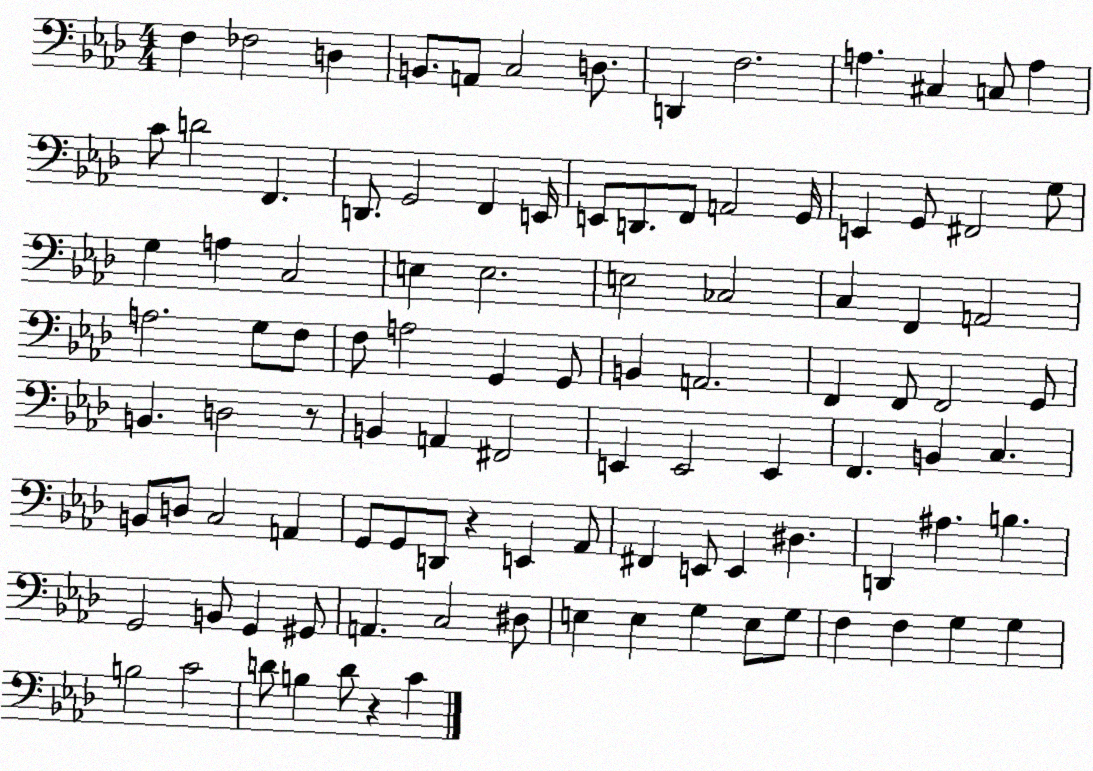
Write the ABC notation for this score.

X:1
T:
M:4/4
L:1/8
K:Ab clef=bass
F,2 _F,4 =D,2 | =B,,3/2 =A,, C,4 =D,3/2 | =D,,2 F,6 | =A,3 ^C,2 =C, =A,2 |
C =D4 F,,3 | =D,,3/2 G,,4 F,,2 =E,,/2 | =E,, =D,,3/2 F,, =A,,4 G,,/2 | =E,,2 G,, ^F,,4 G, |
G,2 =A,2 C,4 | =E,2 =E,6 | =E,4 _C,4 | C,2 F,,2 =A,,4 |
=A,6 G, F, | F, =A,4 G,,2 G,, | =B,,2 =A,,6 | F,,2 F,, F,,4 G,, |
=B,,3 =D,4 z | =B,,2 =A,,2 ^F,,4 | =E,,2 =E,,4 =E,,2 | F,,3 =B,,2 C,3 |
=B,, =D, C,4 =A,,2 | G,, G,, =D,, z2 =E,,2 A,, | ^F,,2 =E,, =E,,2 ^D,3 | =D,,2 ^A,3 =B,3 |
G,,4 =B,, G,,2 ^G,, | =A,,3 C,4 ^D, | =E,2 =E,2 G,2 =E, G, | F,2 F,2 G,2 G,2 |
=B,4 C4 | =D =B,2 =D z2 C2 |]